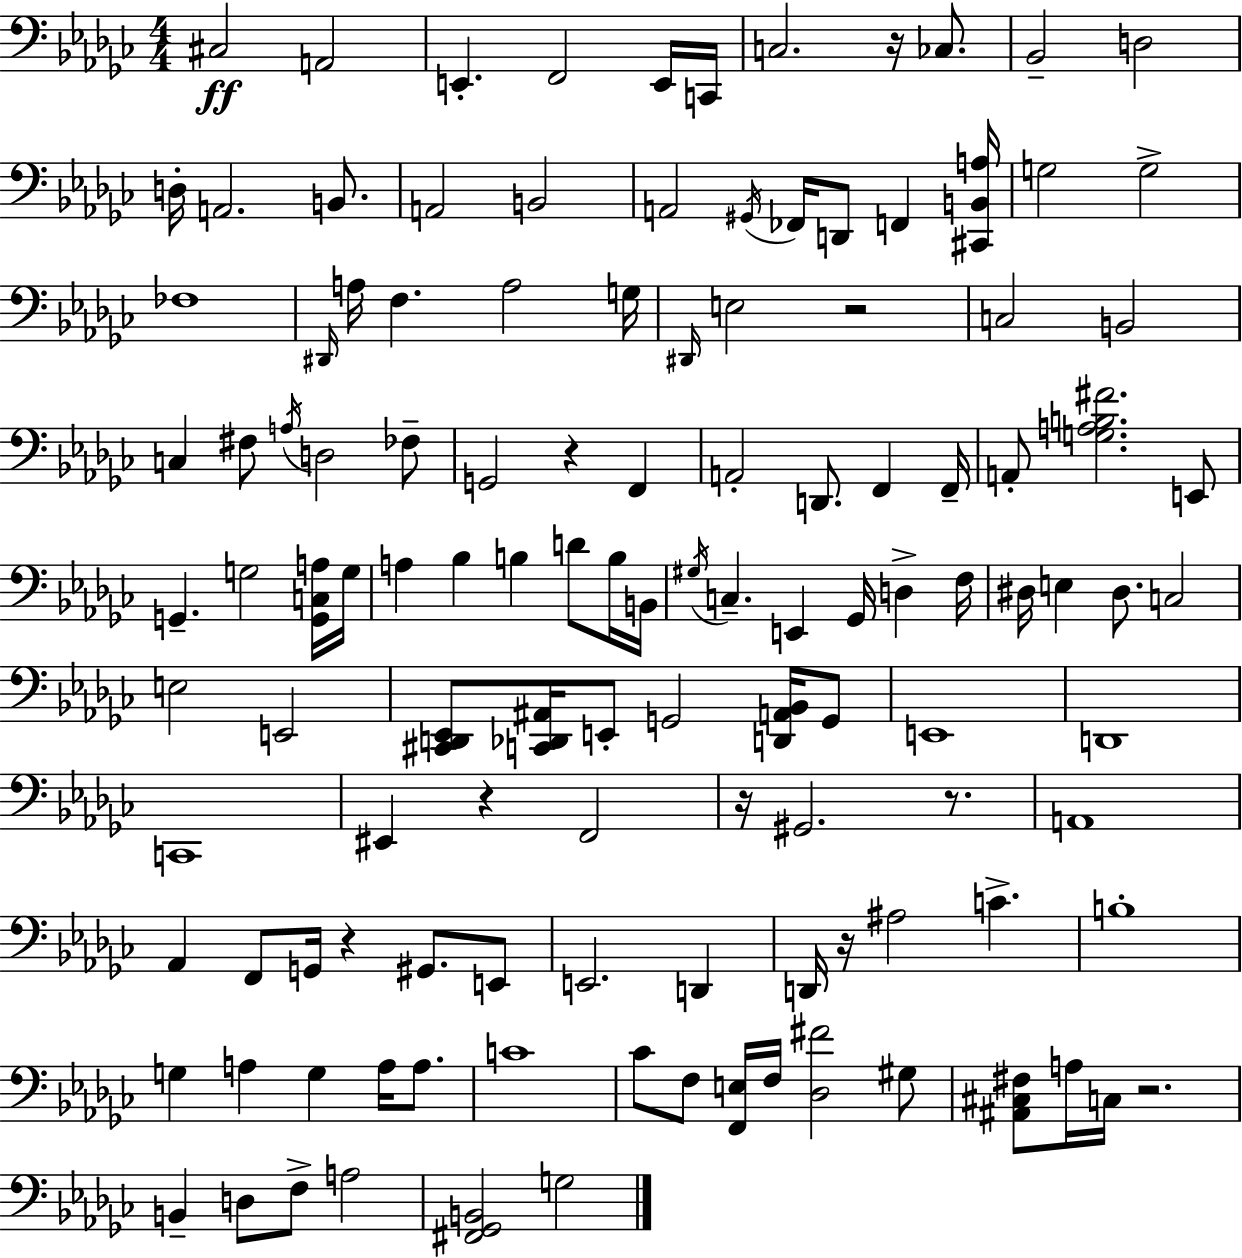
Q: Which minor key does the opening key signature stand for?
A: Eb minor